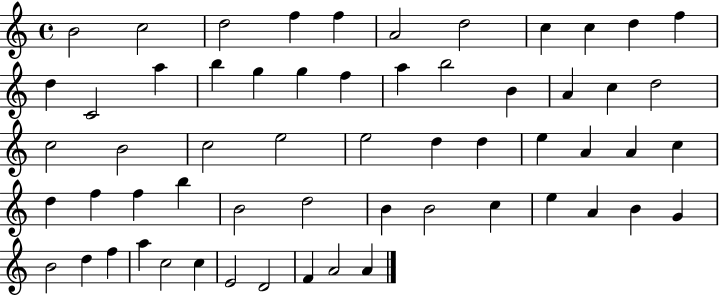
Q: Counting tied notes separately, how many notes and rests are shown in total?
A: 59